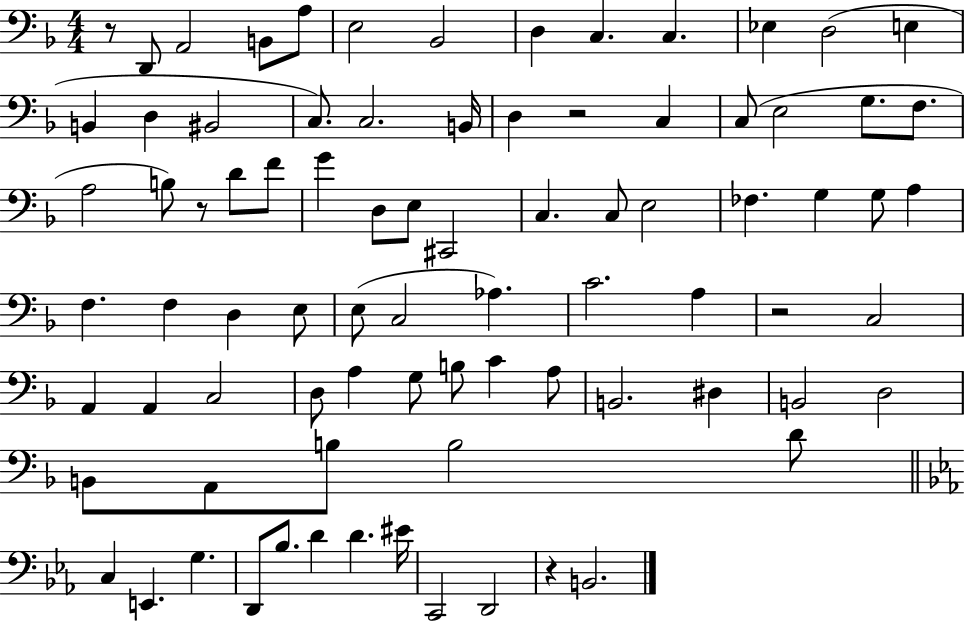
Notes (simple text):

R/e D2/e A2/h B2/e A3/e E3/h Bb2/h D3/q C3/q. C3/q. Eb3/q D3/h E3/q B2/q D3/q B#2/h C3/e. C3/h. B2/s D3/q R/h C3/q C3/e E3/h G3/e. F3/e. A3/h B3/e R/e D4/e F4/e G4/q D3/e E3/e C#2/h C3/q. C3/e E3/h Fb3/q. G3/q G3/e A3/q F3/q. F3/q D3/q E3/e E3/e C3/h Ab3/q. C4/h. A3/q R/h C3/h A2/q A2/q C3/h D3/e A3/q G3/e B3/e C4/q A3/e B2/h. D#3/q B2/h D3/h B2/e A2/e B3/e B3/h D4/e C3/q E2/q. G3/q. D2/e Bb3/e. D4/q D4/q. E#4/s C2/h D2/h R/q B2/h.